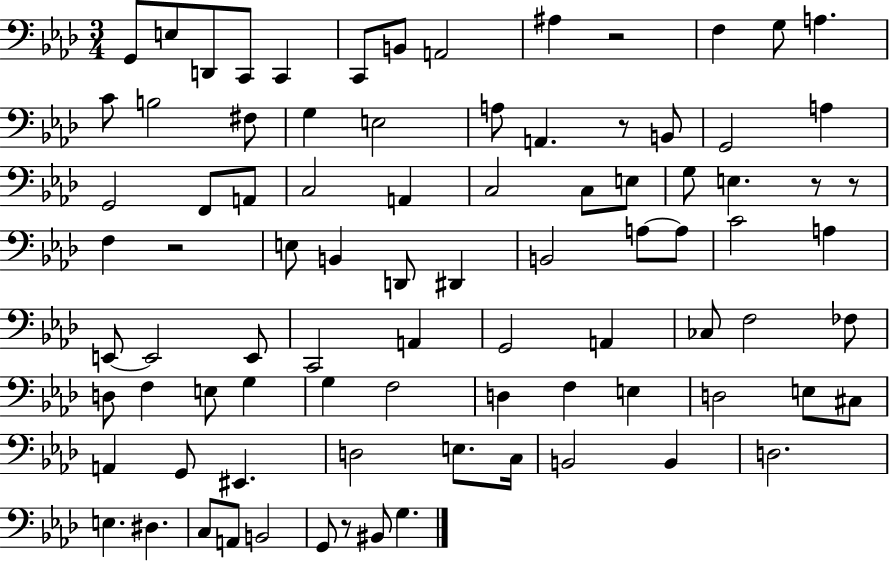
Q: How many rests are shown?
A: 6